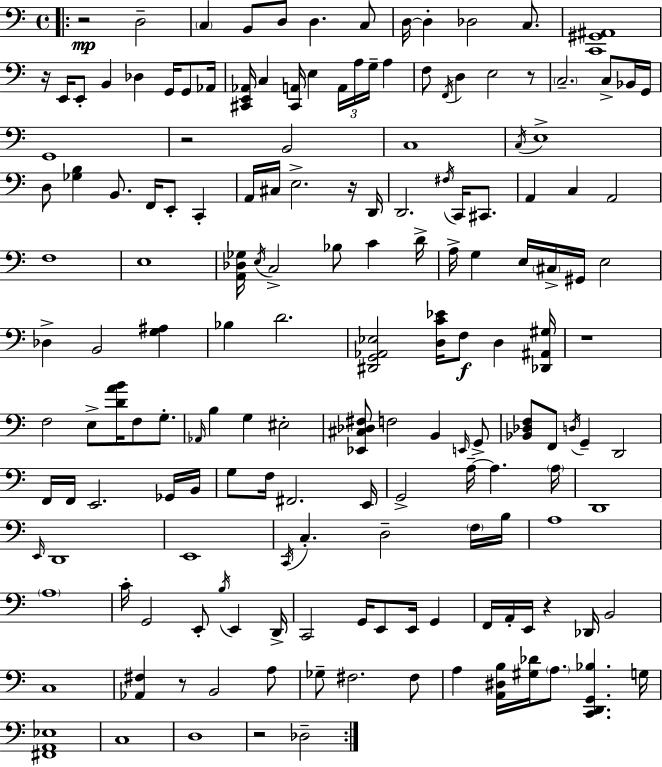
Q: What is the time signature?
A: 4/4